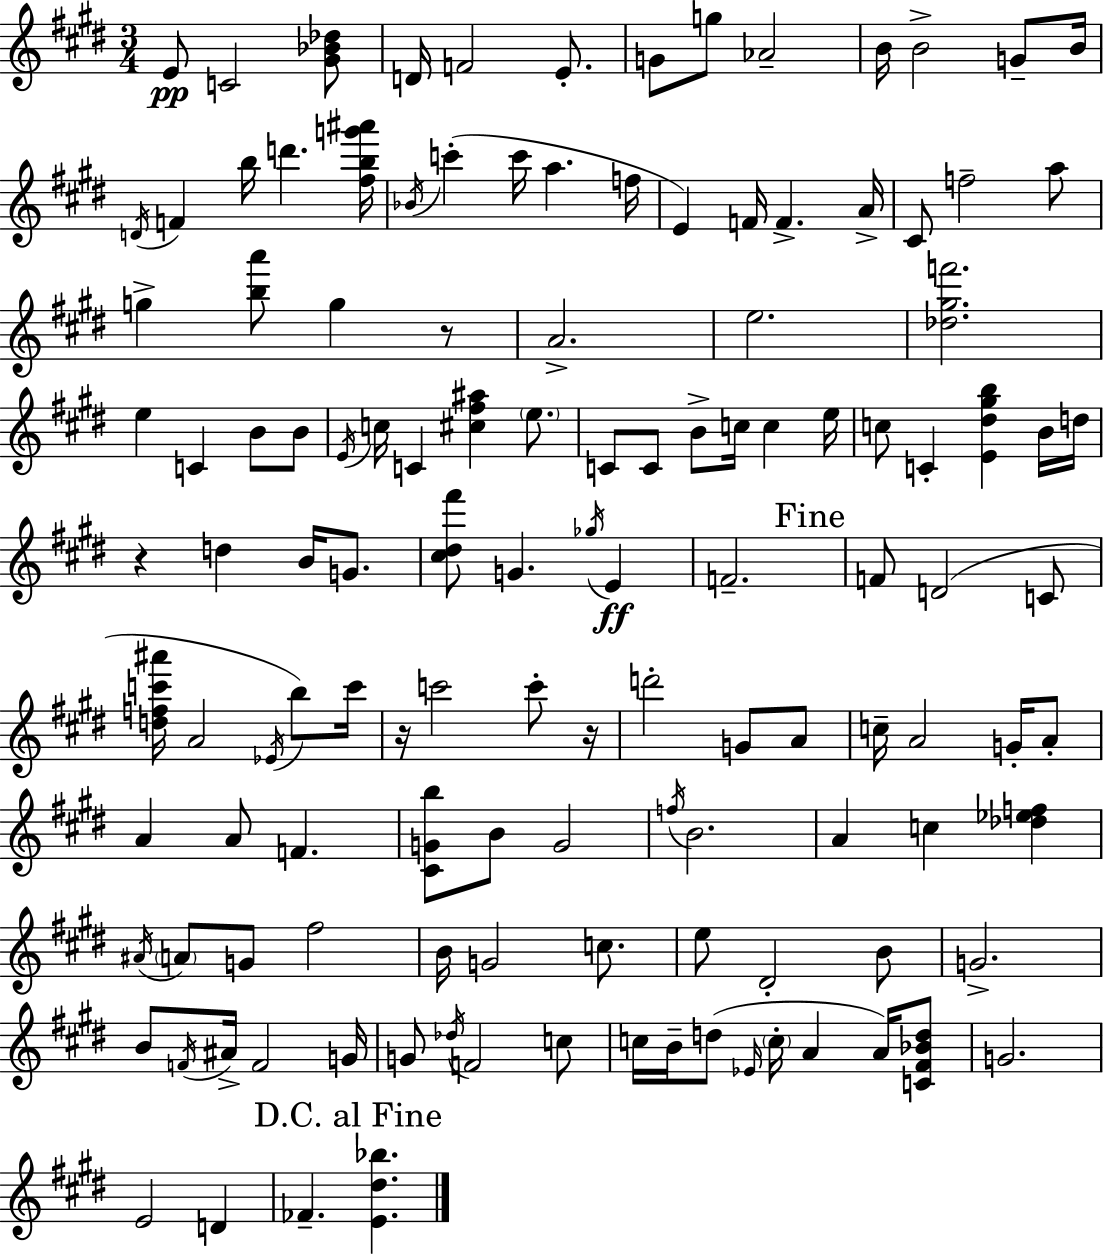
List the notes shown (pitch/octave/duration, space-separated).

E4/e C4/h [G#4,Bb4,Db5]/e D4/s F4/h E4/e. G4/e G5/e Ab4/h B4/s B4/h G4/e B4/s {D4/s} F4/q B5/s D6/q. [F#5,B5,G6,A#6]/s {Bb4/s} C6/q C6/s A5/q. F5/s E4/q F4/s F4/q. A4/s C#4/e F5/h A5/e G5/q [B5,A6]/e G5/q R/e A4/h. E5/h. [Db5,G#5,F6]/h. E5/q C4/q B4/e B4/e {E4/s} C5/s C4/q [C#5,F#5,A#5]/q E5/e. C4/e C4/e B4/e C5/s C5/q E5/s C5/e C4/q [E4,D#5,G#5,B5]/q B4/s D5/s R/q D5/q B4/s G4/e. [C#5,D#5,F#6]/e G4/q. {Gb5/s} E4/q F4/h. F4/e D4/h C4/e [D5,F5,C6,A#6]/s A4/h {Eb4/s} B5/e C6/s R/s C6/h C6/e R/s D6/h G4/e A4/e C5/s A4/h G4/s A4/e A4/q A4/e F4/q. [C#4,G4,B5]/e B4/e G4/h {F5/s} B4/h. A4/q C5/q [Db5,Eb5,F5]/q {A#4/s} A4/e G4/e F#5/h B4/s G4/h C5/e. E5/e D#4/h B4/e G4/h. B4/e {F4/s} A#4/s F4/h G4/s G4/e {Db5/s} F4/h C5/e C5/s B4/s D5/e {Eb4/s} C5/s A4/q A4/s [C4,F#4,Bb4,D5]/e G4/h. E4/h D4/q Fb4/q. [E4,D#5,Bb5]/q.